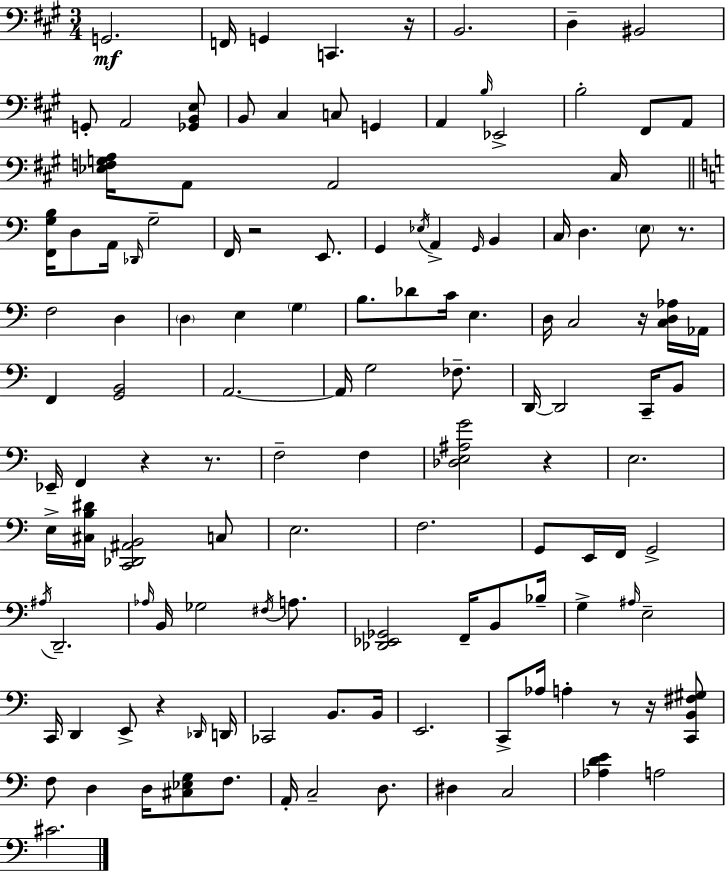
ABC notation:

X:1
T:
M:3/4
L:1/8
K:A clef=bass
!mf!=G,,6 | =F,,/2 =G,,2 =C,,3 z/2 | B,,6 | !tenuto!D,2 ^B,,4 |
.=G,, A,,4 [_G,,B,,E,] | B,, C,2 =C, =G,,2 | A,,2 {B,/2} !accent!_E,,4 | .B,4 F,, A,, |
[_E,=F,=G,A,]/2 A,, A,,4 C,/2 ||
K:C clef=bass
[F,,G,B,]/2 D, A,,/2 {_D,,/2} !tenuto!G,4 | F,,/2 z4 E,,3/2 | G,,2 {/_E,/2} !accent!A,,2 {G,,/2} B,,2 | C,/2 D,3 E, z3/2 |
F,4 D,2 | D,2 E,2 G,2 | B,3/2 _D C/2 E,3 | D,/2 C,4 z/2 [C,D,_A,]/2 _A,,/2 |
F,,2 [G,,B,,]4 | A,,6- | A,,/2 G,4 !tenuto!_F,3/2 | D,,/2- D,,4 !tenuto!C,,/2 B,, |
!tenuto!_E,,/2 F,,2 z2 z3/2 | !tenuto!F,4 F,2 | [_D,E,^A,G]4 z2 | E,6 |
!accent!E,/2 [^C,B,^D]/2 [=C,,_D,,^A,,B,,]4 =C, | E,6 | F,6 | G,, E,,/2 F,,/2 !accent!G,,4 |
{/^A,/2} !tenuto!D,,6 | {_A,/2} B,,/2 _G,4 {/^F,/2} =A,3/2 | [_D,,_E,,_G,,]4 !tenuto!F,,/2 B,, !tenuto!_B,/2 | !accent!G,2 {^A,/2} !tenuto!E,4 |
C,,/2 D,,2 !accent!E,, z2 {_D,,/2} =D,,/2 | _C,,4 B,,3/2 B,,/2 | E,,6 | !accent!C,, _A,/2 .=A,2 z z/2 [C,,B,,^F,^G,] |
F, D,2 D,/2 [^C,_E,G,] F,3/2 | .A,,/2 !tenuto!C,4 D,3/2 | ^D,2 C,4 | [_A,DE]2 =A,4 |
^C6 |]